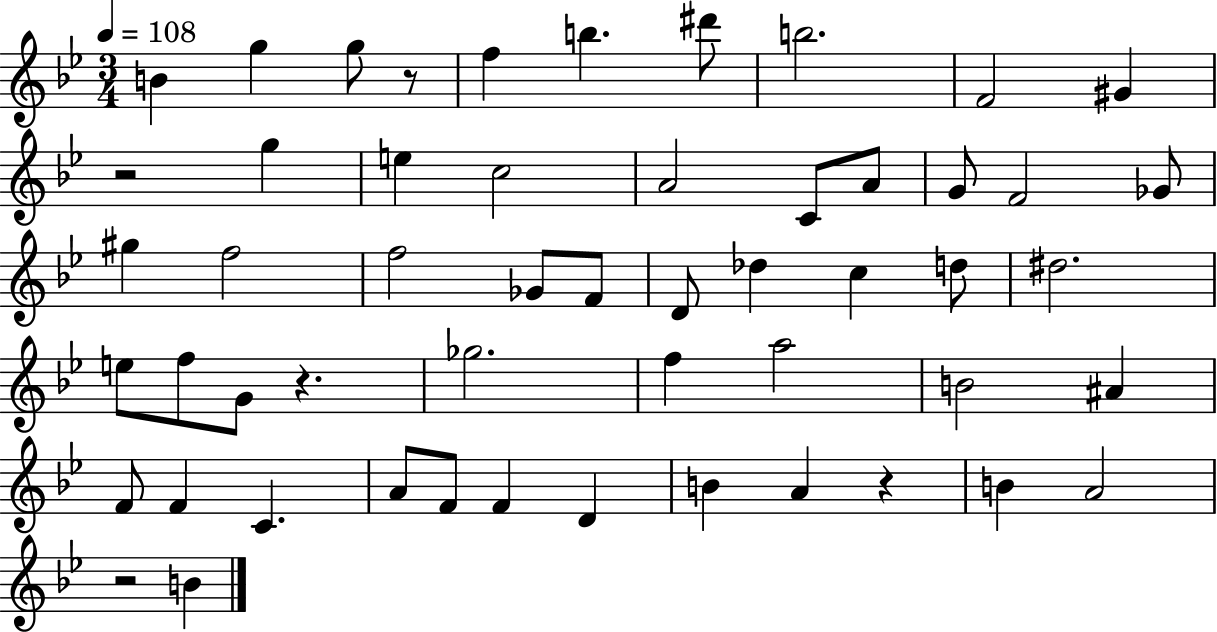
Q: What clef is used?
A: treble